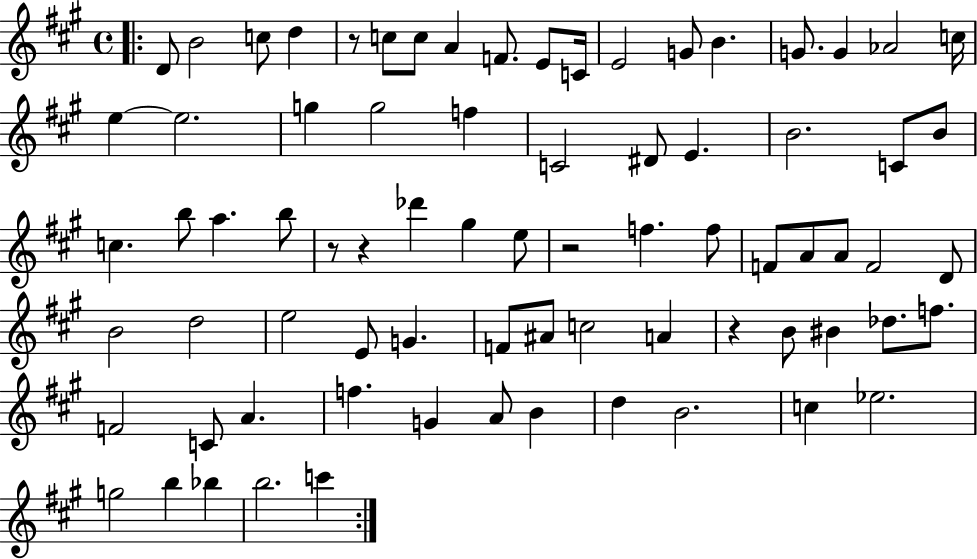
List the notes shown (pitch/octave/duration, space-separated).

D4/e B4/h C5/e D5/q R/e C5/e C5/e A4/q F4/e. E4/e C4/s E4/h G4/e B4/q. G4/e. G4/q Ab4/h C5/s E5/q E5/h. G5/q G5/h F5/q C4/h D#4/e E4/q. B4/h. C4/e B4/e C5/q. B5/e A5/q. B5/e R/e R/q Db6/q G#5/q E5/e R/h F5/q. F5/e F4/e A4/e A4/e F4/h D4/e B4/h D5/h E5/h E4/e G4/q. F4/e A#4/e C5/h A4/q R/q B4/e B#4/q Db5/e. F5/e. F4/h C4/e A4/q. F5/q. G4/q A4/e B4/q D5/q B4/h. C5/q Eb5/h. G5/h B5/q Bb5/q B5/h. C6/q